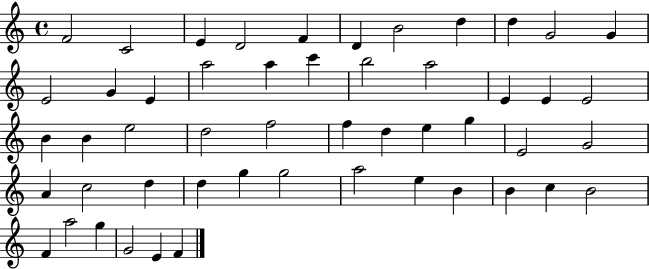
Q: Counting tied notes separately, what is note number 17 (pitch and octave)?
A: C6